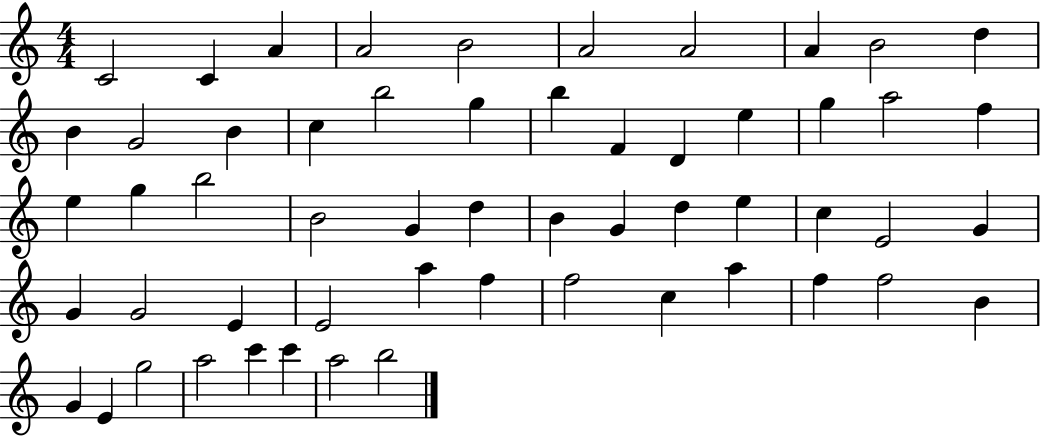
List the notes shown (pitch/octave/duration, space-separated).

C4/h C4/q A4/q A4/h B4/h A4/h A4/h A4/q B4/h D5/q B4/q G4/h B4/q C5/q B5/h G5/q B5/q F4/q D4/q E5/q G5/q A5/h F5/q E5/q G5/q B5/h B4/h G4/q D5/q B4/q G4/q D5/q E5/q C5/q E4/h G4/q G4/q G4/h E4/q E4/h A5/q F5/q F5/h C5/q A5/q F5/q F5/h B4/q G4/q E4/q G5/h A5/h C6/q C6/q A5/h B5/h